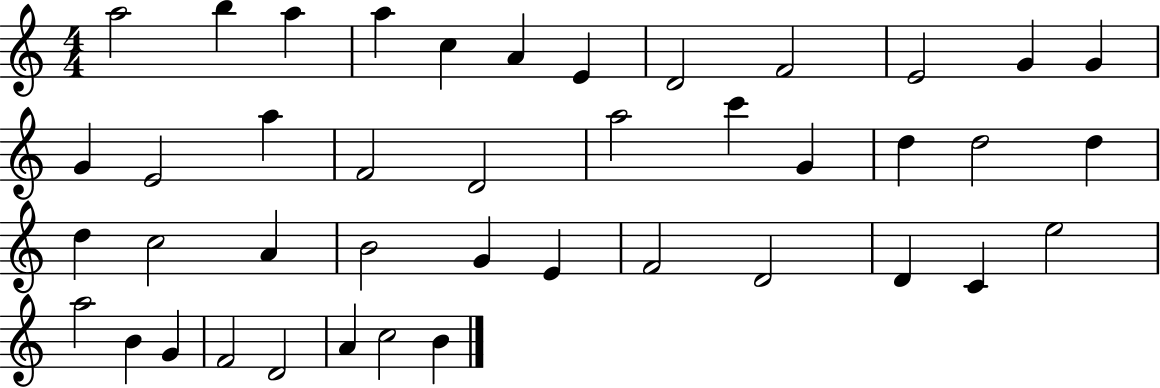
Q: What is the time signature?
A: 4/4